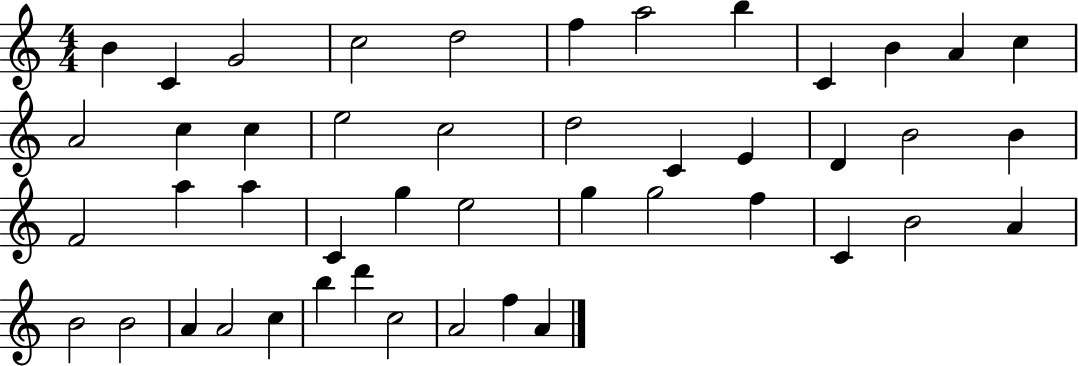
{
  \clef treble
  \numericTimeSignature
  \time 4/4
  \key c \major
  b'4 c'4 g'2 | c''2 d''2 | f''4 a''2 b''4 | c'4 b'4 a'4 c''4 | \break a'2 c''4 c''4 | e''2 c''2 | d''2 c'4 e'4 | d'4 b'2 b'4 | \break f'2 a''4 a''4 | c'4 g''4 e''2 | g''4 g''2 f''4 | c'4 b'2 a'4 | \break b'2 b'2 | a'4 a'2 c''4 | b''4 d'''4 c''2 | a'2 f''4 a'4 | \break \bar "|."
}